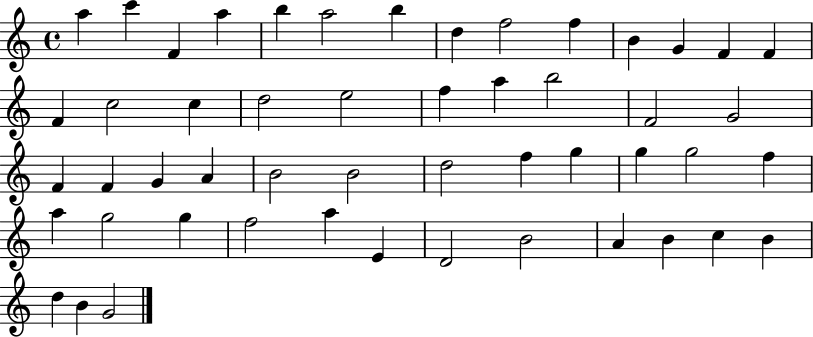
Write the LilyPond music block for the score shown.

{
  \clef treble
  \time 4/4
  \defaultTimeSignature
  \key c \major
  a''4 c'''4 f'4 a''4 | b''4 a''2 b''4 | d''4 f''2 f''4 | b'4 g'4 f'4 f'4 | \break f'4 c''2 c''4 | d''2 e''2 | f''4 a''4 b''2 | f'2 g'2 | \break f'4 f'4 g'4 a'4 | b'2 b'2 | d''2 f''4 g''4 | g''4 g''2 f''4 | \break a''4 g''2 g''4 | f''2 a''4 e'4 | d'2 b'2 | a'4 b'4 c''4 b'4 | \break d''4 b'4 g'2 | \bar "|."
}